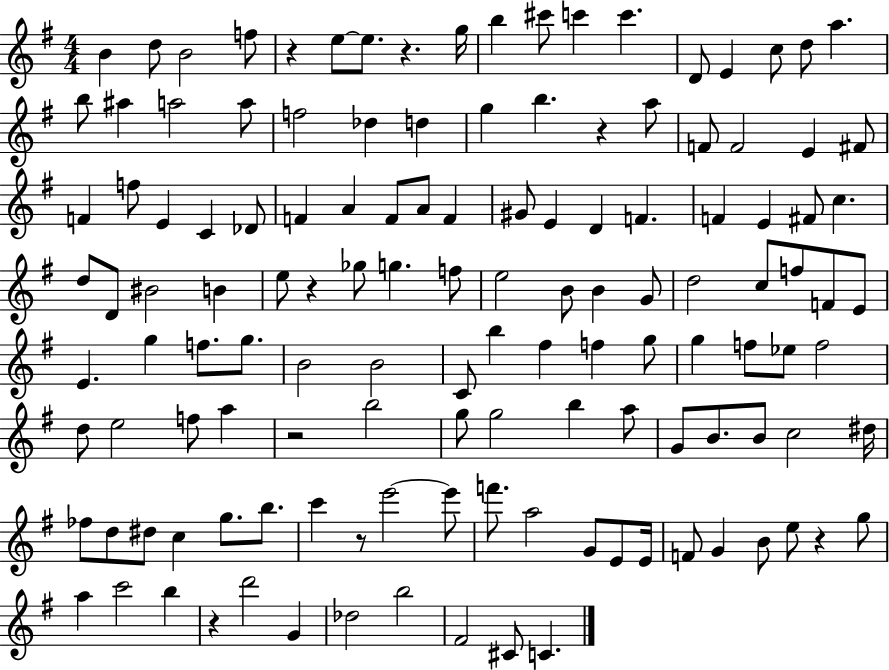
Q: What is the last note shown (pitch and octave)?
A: C4